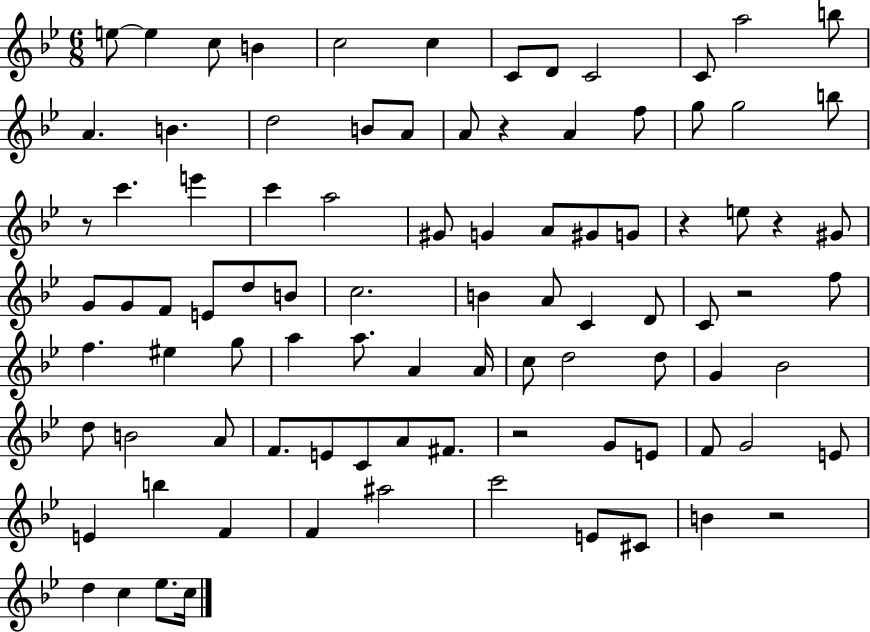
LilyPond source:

{
  \clef treble
  \numericTimeSignature
  \time 6/8
  \key bes \major
  e''8~ e''4 c''8 b'4 | c''2 c''4 | c'8 d'8 c'2 | c'8 a''2 b''8 | \break a'4. b'4. | d''2 b'8 a'8 | a'8 r4 a'4 f''8 | g''8 g''2 b''8 | \break r8 c'''4. e'''4 | c'''4 a''2 | gis'8 g'4 a'8 gis'8 g'8 | r4 e''8 r4 gis'8 | \break g'8 g'8 f'8 e'8 d''8 b'8 | c''2. | b'4 a'8 c'4 d'8 | c'8 r2 f''8 | \break f''4. eis''4 g''8 | a''4 a''8. a'4 a'16 | c''8 d''2 d''8 | g'4 bes'2 | \break d''8 b'2 a'8 | f'8. e'8 c'8 a'8 fis'8. | r2 g'8 e'8 | f'8 g'2 e'8 | \break e'4 b''4 f'4 | f'4 ais''2 | c'''2 e'8 cis'8 | b'4 r2 | \break d''4 c''4 ees''8. c''16 | \bar "|."
}